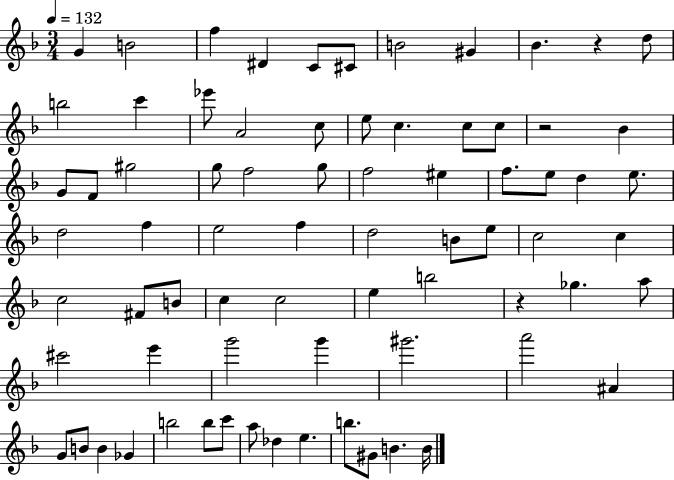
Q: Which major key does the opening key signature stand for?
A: F major